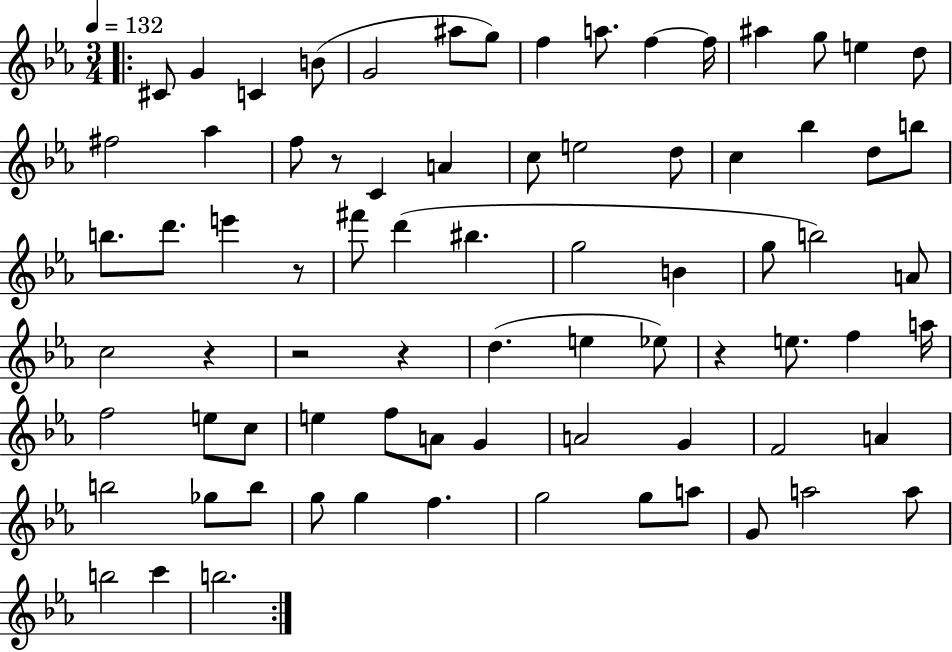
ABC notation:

X:1
T:
M:3/4
L:1/8
Q:1/4=132
K:Eb
|: ^C G2 =C2 (=B | G4 ^a g) | f2 =a3/2 f2- f/2 | ^a2 g =e2 d |
^f4 a2 | f z C2 =A2 | c =e4 d | c2 b2 d =b |
=b3/2 d'3/2 =e'2 z | ^f' (d'2 ^b3 | g4 =B2 | g =b4) =A |
c4 z2 | z4 z2 | (d3 =e2 _e) | z2 =e3/2 f2 =a/2 |
f4 =e c | =e2 f =A G2 | =A4 G2 | F4 =A2 |
=b4 _g =b | g g2 f3 | g4 g =a | G =a4 =a |
=b4 c'2 | =b6 :|